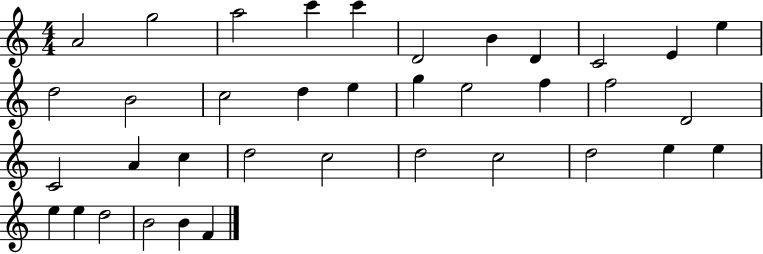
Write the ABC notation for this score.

X:1
T:
M:4/4
L:1/8
K:C
A4 g4 | a4 c'2 c'2 | D4 B2 D2 | C4 E2 e2 |
d4 B4 | c4 d2 e2 | g2 e4 f2 | f4 D4 |
C4 A2 c2 | d4 c4 | d4 c4 | d4 e2 e2 |
e2 e2 d4 | B4 B2 F2 |]